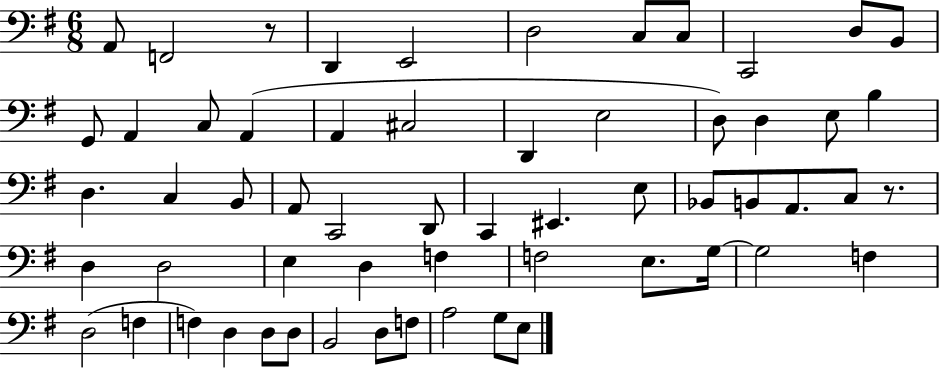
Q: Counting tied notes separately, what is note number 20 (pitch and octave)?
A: D3